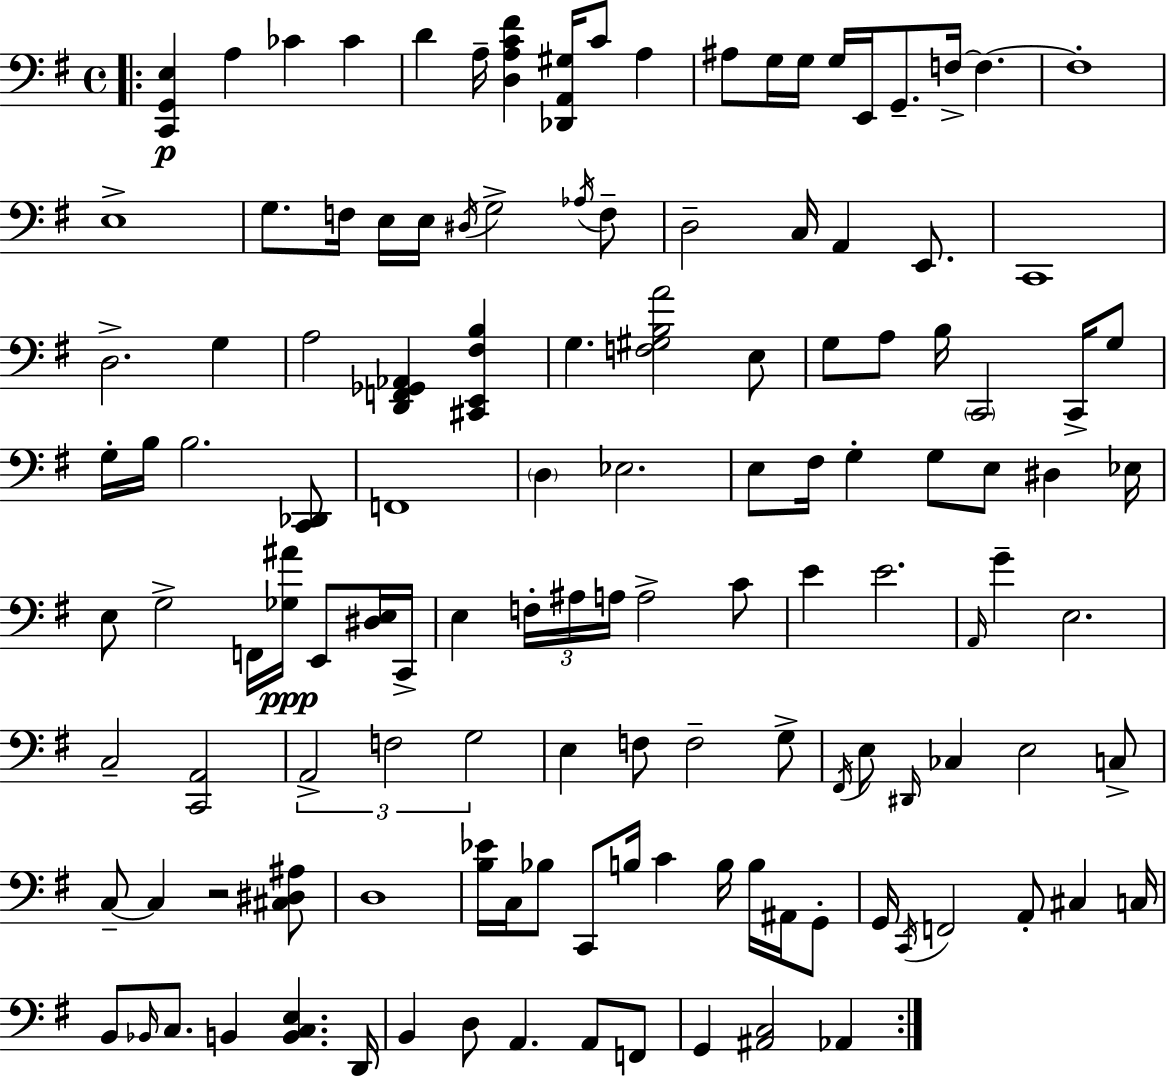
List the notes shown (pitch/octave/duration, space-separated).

[C2,G2,E3]/q A3/q Cb4/q Cb4/q D4/q A3/s [D3,A3,C4,F#4]/q [Db2,A2,G#3]/s C4/e A3/q A#3/e G3/s G3/s G3/s E2/s G2/e. F3/s F3/q. F3/w E3/w G3/e. F3/s E3/s E3/s {D#3/s} G3/h {Ab3/s} F3/e D3/h C3/s A2/q E2/e. C2/w D3/h. G3/q A3/h [D2,F2,Gb2,Ab2]/q [C#2,E2,F#3,B3]/q G3/q. [F3,G#3,B3,A4]/h E3/e G3/e A3/e B3/s C2/h C2/s G3/e G3/s B3/s B3/h. [C2,Db2]/e F2/w D3/q Eb3/h. E3/e F#3/s G3/q G3/e E3/e D#3/q Eb3/s E3/e G3/h F2/s [Gb3,A#4]/s E2/e [D#3,E3]/s C2/s E3/q 3(F3/s A#3/s A3/s) A3/h C4/e E4/q E4/h. {A2/s} G4/q E3/h. C3/h [C2,A2]/h 3(A2/h F3/h G3/h) E3/q F3/e F3/h G3/e {F#2/s} E3/e {D#2/s} Cb3/q E3/h C3/e C3/e C3/q R/h [C#3,D#3,A#3]/e D3/w [B3,Eb4]/s C3/s Bb3/e C2/e B3/s C4/q B3/s B3/s A#2/s G2/e G2/s {C2/s} F2/h A2/e C#3/q C3/s B2/e {Bb2/s} C3/e. B2/q [B2,C3,E3]/q. D2/s B2/q D3/e A2/q. A2/e F2/e G2/q [A#2,C3]/h Ab2/q